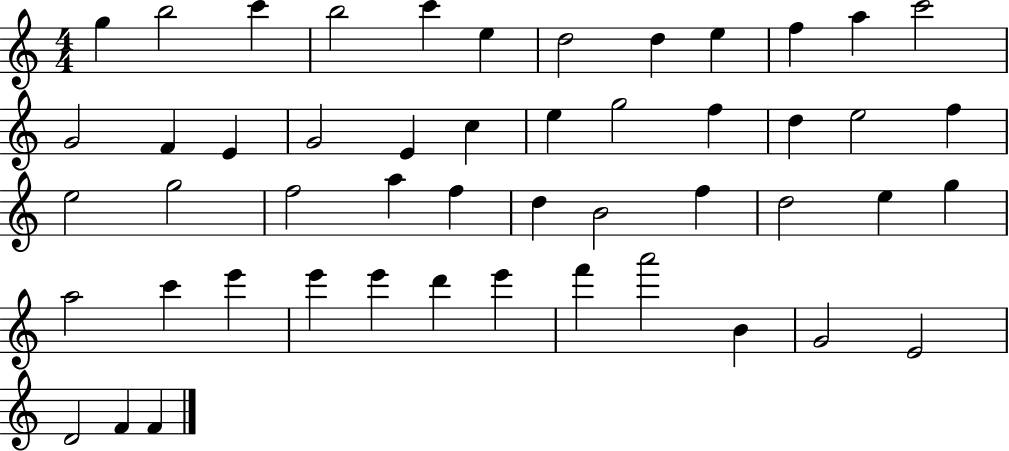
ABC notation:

X:1
T:
M:4/4
L:1/8
K:C
g2 b4 c'2 | b4 c'2 e2 | d4 d2 e2 | f2 a2 c'4 |
G4 F2 E2 | G4 E2 c2 | e2 g4 f2 | d2 e4 f2 |
e4 g4 | f4 a2 f2 | d2 B4 f2 | d4 e2 g2 |
a4 c'2 e'2 | e'2 e'2 d'2 e'2 | f'2 a'4 B2 | G4 E4 |
D4 F2 F2 |]